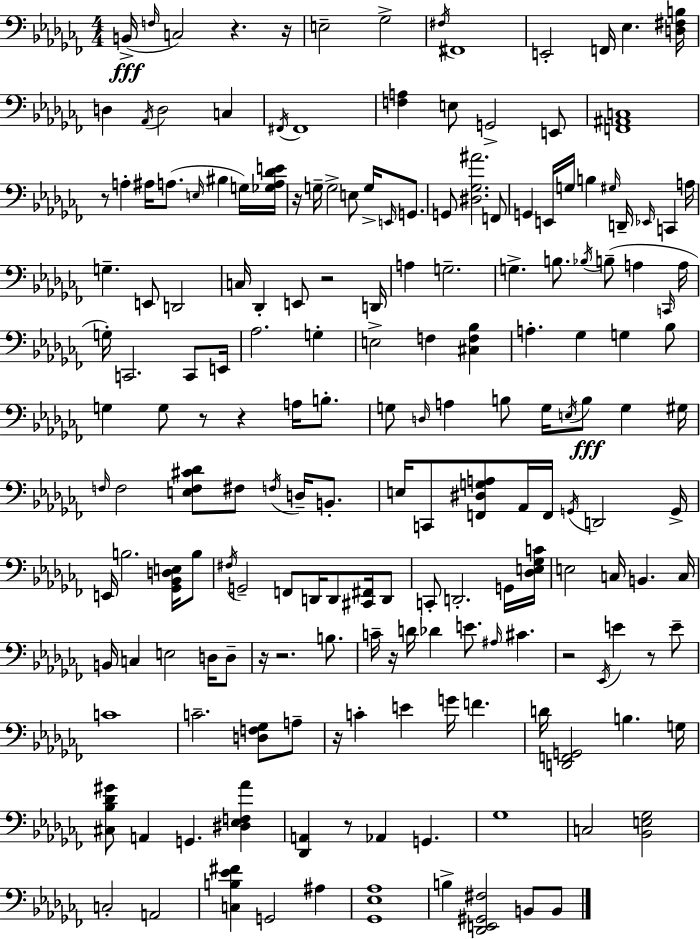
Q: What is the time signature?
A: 4/4